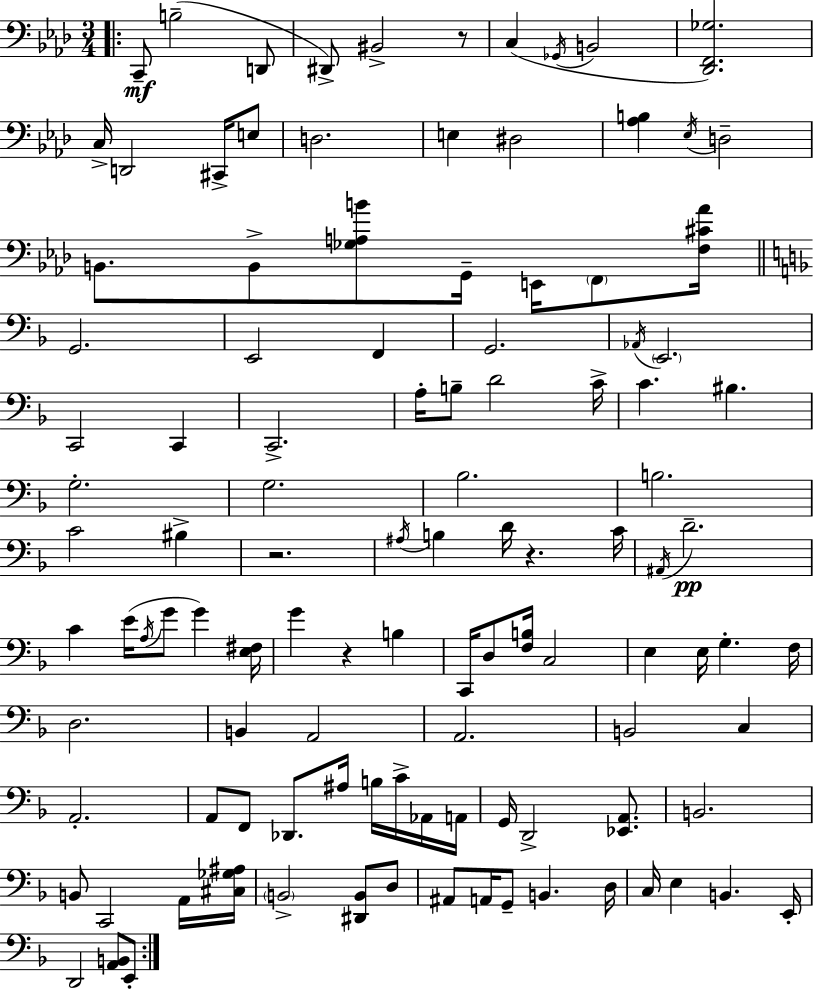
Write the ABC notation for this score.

X:1
T:
M:3/4
L:1/8
K:Fm clef=bass
|: !mf!!tenuto!C,, (!tenuto!=B,4 =D,, | !accent!^D,,) !accent!^B,,4 z | (C,2 {/_G,,/2} =B,,4 | [D,,F,,_G,]6) |
!accent!C,/2 =D,,4 !accent!^C,,/2 =E, | =D,6 | =E,2 ^D,4 | [A,=B,]2 {/E,/2} !tenuto!=D,4 |
=B,,3/2 !accent!=B,, [_G,=A,=B] !tenuto!=G,,/2 =E,,/2 F,, [F,^C_A]/2 ||
K:Dm clef=bass
G,,6 | E,,4 F,,2 | G,,6 | {/_A,,/2} E,,6 |
C,,4 C,,2 | !accent!C,,6 | .A,/2 !tenuto!=B, D4 !accent!C/2 | C3 ^B,3 |
.G,6 | G,6 | B,6 | =B,6 |
C4 !accent!^B,2 | z6 | {/^A,/2} =B,2 D/2 z3 C/2 | {/^A,,/2} !pp!!tenuto!D6 |
C2 (E/2 {/A,/2} G G2) [E,^F,]/2 | G2 z2 =B,2 | C,,/2 D, [F,=B,]/2 C,4 | E,2 E,/2 .G,3 F,/2 |
D,6 | =B,,2 A,,4 | A,,6 | =B,,4 C,2 |
.A,,6 | A,, F,, _D,,3/2 ^A,/2 =B,/2 !accent!C/2 _A,,/2 =A,,/2 | G,,/2 !accent!D,,4 [_E,,A,,]3/2 | =B,,6 |
=B,, C,,4 A,,/2 [^C,_G,^A,]/2 | !accent!=B,,4 [^D,,=B,,] =D, | ^A,, =A,,/2 !tenuto!G,, =B,,3 D,/2 | C,/2 E,2 =B,,3 .E,,/2 |
D,,4 [A,,=B,,] .E,, :|